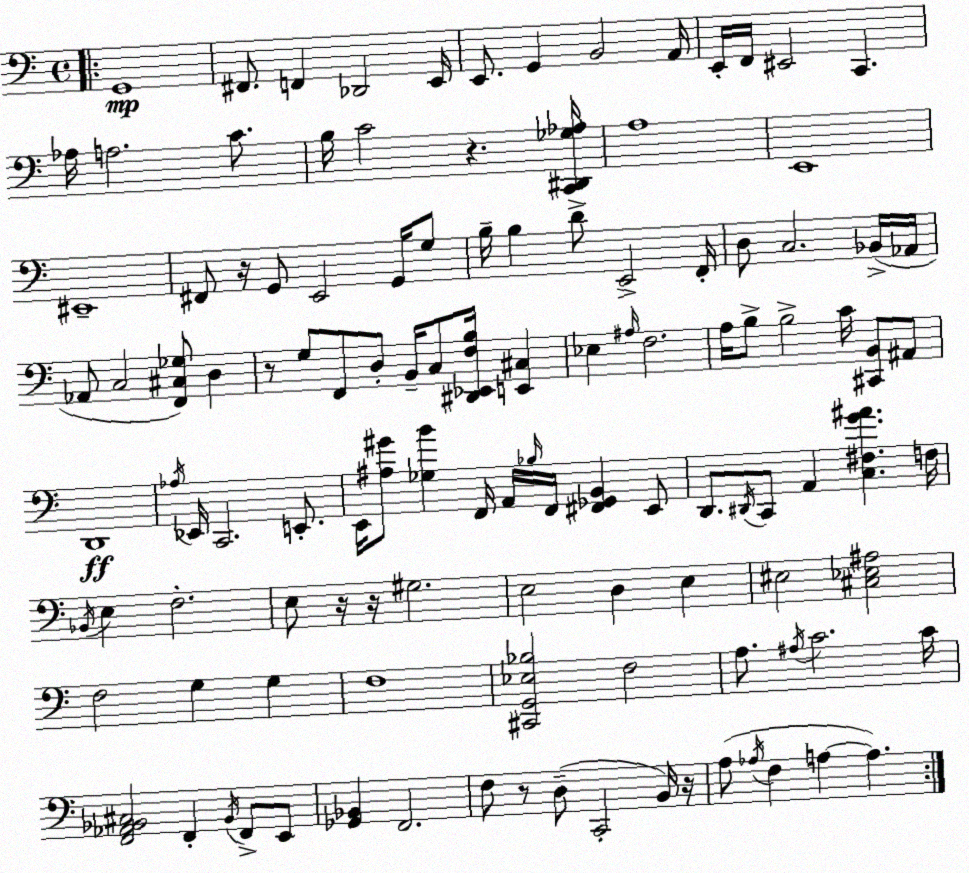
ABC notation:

X:1
T:
M:C
L:1/8
K:C clef=bass
|: !mp!G,,8 | ^F,,3/2 =F,,2 _D,,4 E,,/2 | E,,3/2 G,,2 B,,4 A,,/2 | .E,,/2 F,,/2 ^E,,4 C,,3 |
_A,/2 =A,6 C3/2 | B,/2 C4 z3 [C,,^D,,_G,_A,]/2 | A,8 | E,,8 |
!tenuto!^E,,8 | ^F,, z/2 G,, E,,4 G,,/2 G, | !tenuto!B,/2 B,2 !accent!D !accent!E,,4 .F,,/2 | D, C,6 (!accent!_B,,/2 _A,,/2 |
_A,, C,4 [F,,^C,_G,]) D,2 | z G, F,, .D, !tenuto!B,,/2 C, [^D,,_E,,F,B,]/2 [=E,,^C,]2 | _E,2 {^A,/2} F,6 | A,/2 !accent!B, !accent!B,4 C/2 [^C,,B,,] ^A,, |
!ff!D,,8 | {/_A,/2} _E,,/2 C,,6 .=E,,3/2 | E,,/2 [^A,^G] [_G,B]2 F,,/2 =A,,/2 {_B,/2} F,,/2 [^F,,_G,,=B,,]2 E,, | D,,3/2 {/^D,,/2} C,, A,,2 [C,^F,G^A]3 =F,/2 |
{/_B,,/2} E,2 .F,6 | E, z/2 z/2 ^G,6 | E,4 D,2 E,2 | ^E,4 [^C,_E,^A,]4 |
F,4 G,2 G,2 | F,8 | [^C,,G,,_E,_B,]4 F,4 | A,3/2 {/^A,/2} C6 C/2 |
[F,,_A,,_B,,^C,]4 .F,,2 {/_B,,/2} !accent!F,, E,, | [_G,,_B,,]2 F,,6 | F, z (!tenuto!D, .C,,4 B,,/2) z/2 | (A, {/_A,/2} F,2 =A,2- =A,3) :|